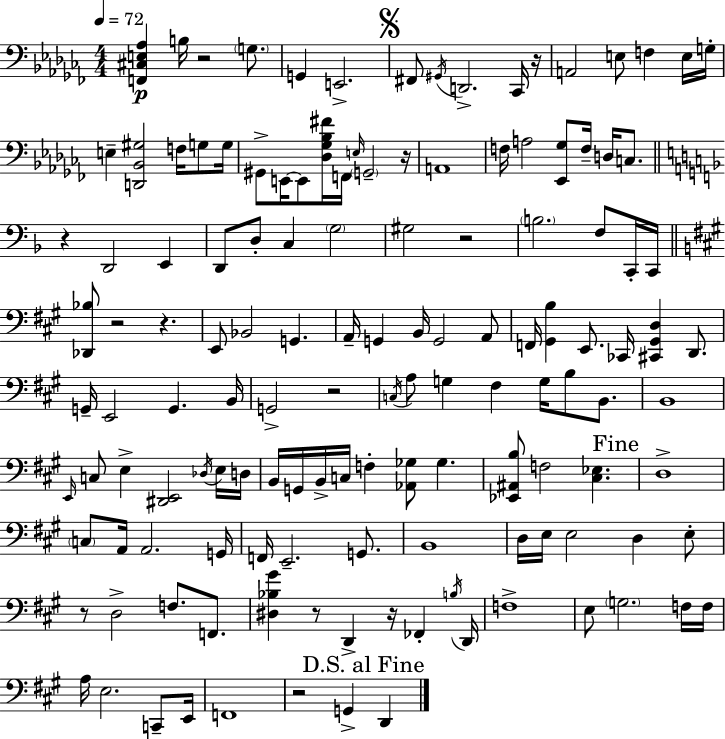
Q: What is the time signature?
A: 4/4